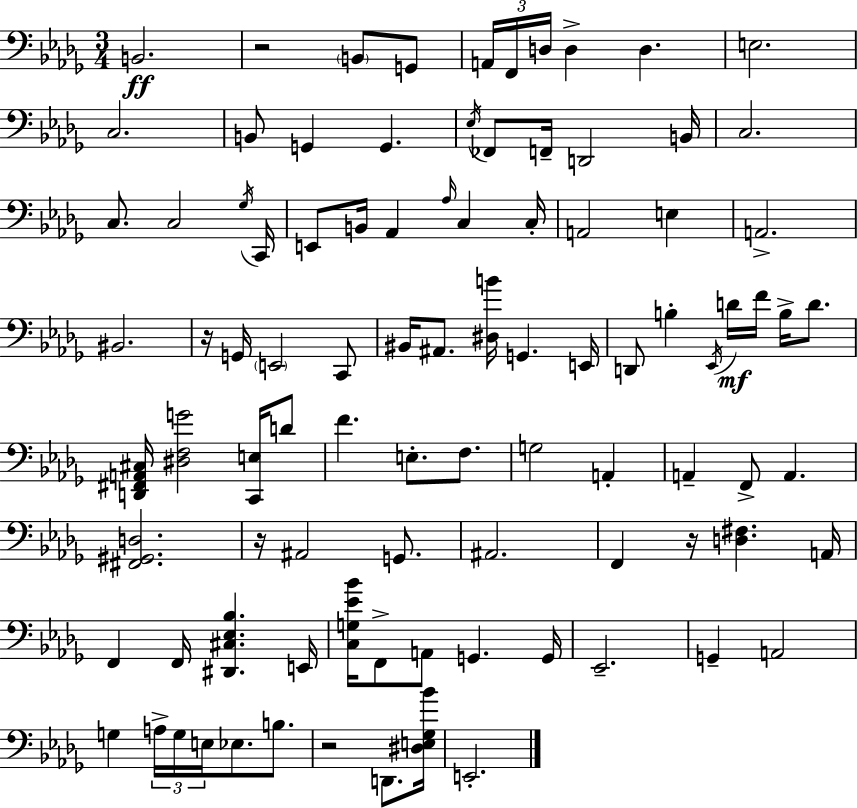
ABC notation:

X:1
T:
M:3/4
L:1/8
K:Bbm clef=bass
!ff!=B,,6 | z4 =B,, =G,, | (3=A,,/2 F,,/2 =D,/2 !accent!=D,2 =D,3 | =E,6 |
C,6 | =B,, =G,,2 =G,,3 | {/E,/2} _F,, !tenuto!=F,,/2 =D,,4 =B,,/2 | C,6 |
C,3/2 C,4 {/G,/2} C,,/2 | =E,, =B,,/2 A,,2 {A,/2} C,2 .C,/2 | =A,,4 =E,2 | !accent!=A,,6 |
^B,,6 | z/2 =G,,/2 =E,,4 C,, | ^B,,/2 ^A,,3/2 [^D,=B]/2 =G,,3 =E,,/2 | =D,, .=B,2 {/E,,/2} !mf!=D/2 F/2 !accent!=B,/2 =D3/2 |
[=D,,^F,,=A,,^C,]/2 [^D,=F,=G]4 [=C,,=E,]/2 =D | F3 .=E,3/2 F,3/2 | =G,4 .=A,,2 | !tenuto!=A,,2 !accent!F,, =A,,3 |
[^F,,^G,,=D,]6 | z/2 ^A,,4 =G,,3/2 | ^A,,6 | F,,2 z/2 [=D,^F,]3 =A,,/2 |
F,,2 F,,/2 [^D,,^C,E,B,]3 =E,,/2 | [C,=G,EB]/2 !accent!F,, =A,, =G,,3 =G,,/2 | !tenuto!E,,6 | !tenuto!=G,,2 =A,,4 |
=G,2 (3!accent!=A,/2 =G,/2 =E,/2 _E,3/2 =B,3/2 | z4 =D,,3/2 [^D,=E,G,B]/2 | .=E,,6 |]